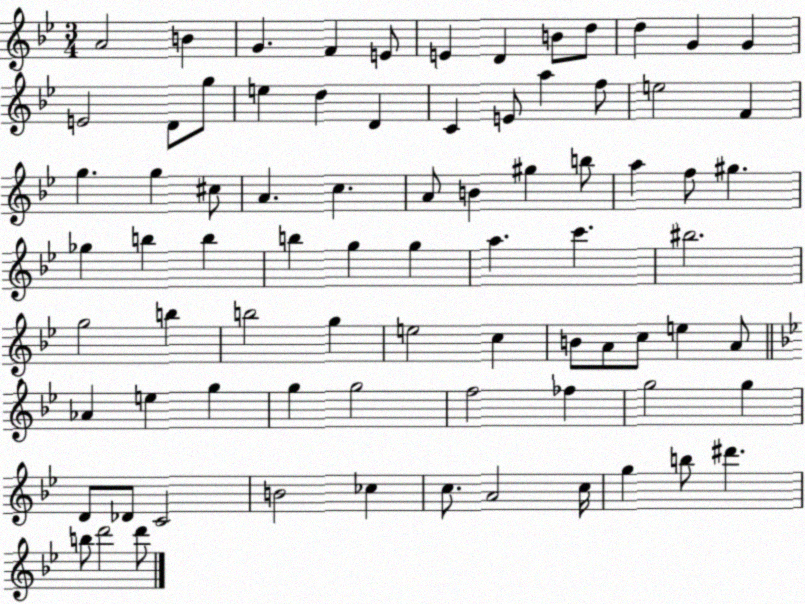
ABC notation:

X:1
T:
M:3/4
L:1/8
K:Bb
A4 =B2 | G3 F2 =E | =E2 D2 =B d | d2 G2 G2 |
=E4 D g | =e2 d2 D2 | C2 =E a2 f | =e4 F2 |
g3 g2 ^c | A3 c3 | A =B2 ^g2 =b | a2 f ^g3 |
_g2 =b2 =b2 | =b2 g2 g2 | a3 c'3 | ^b6 |
g4 =b2 | =b4 g2 | =e4 c2 | =B A c =e2 A ||
K:Bb
_A2 =e2 g2 | g2 g4 | f4 _f2 | g4 g2 |
D _D C4 | =B4 _c2 | c3/2 A4 c/2 | g2 =b ^d'3 |
=b d'4 d' |]